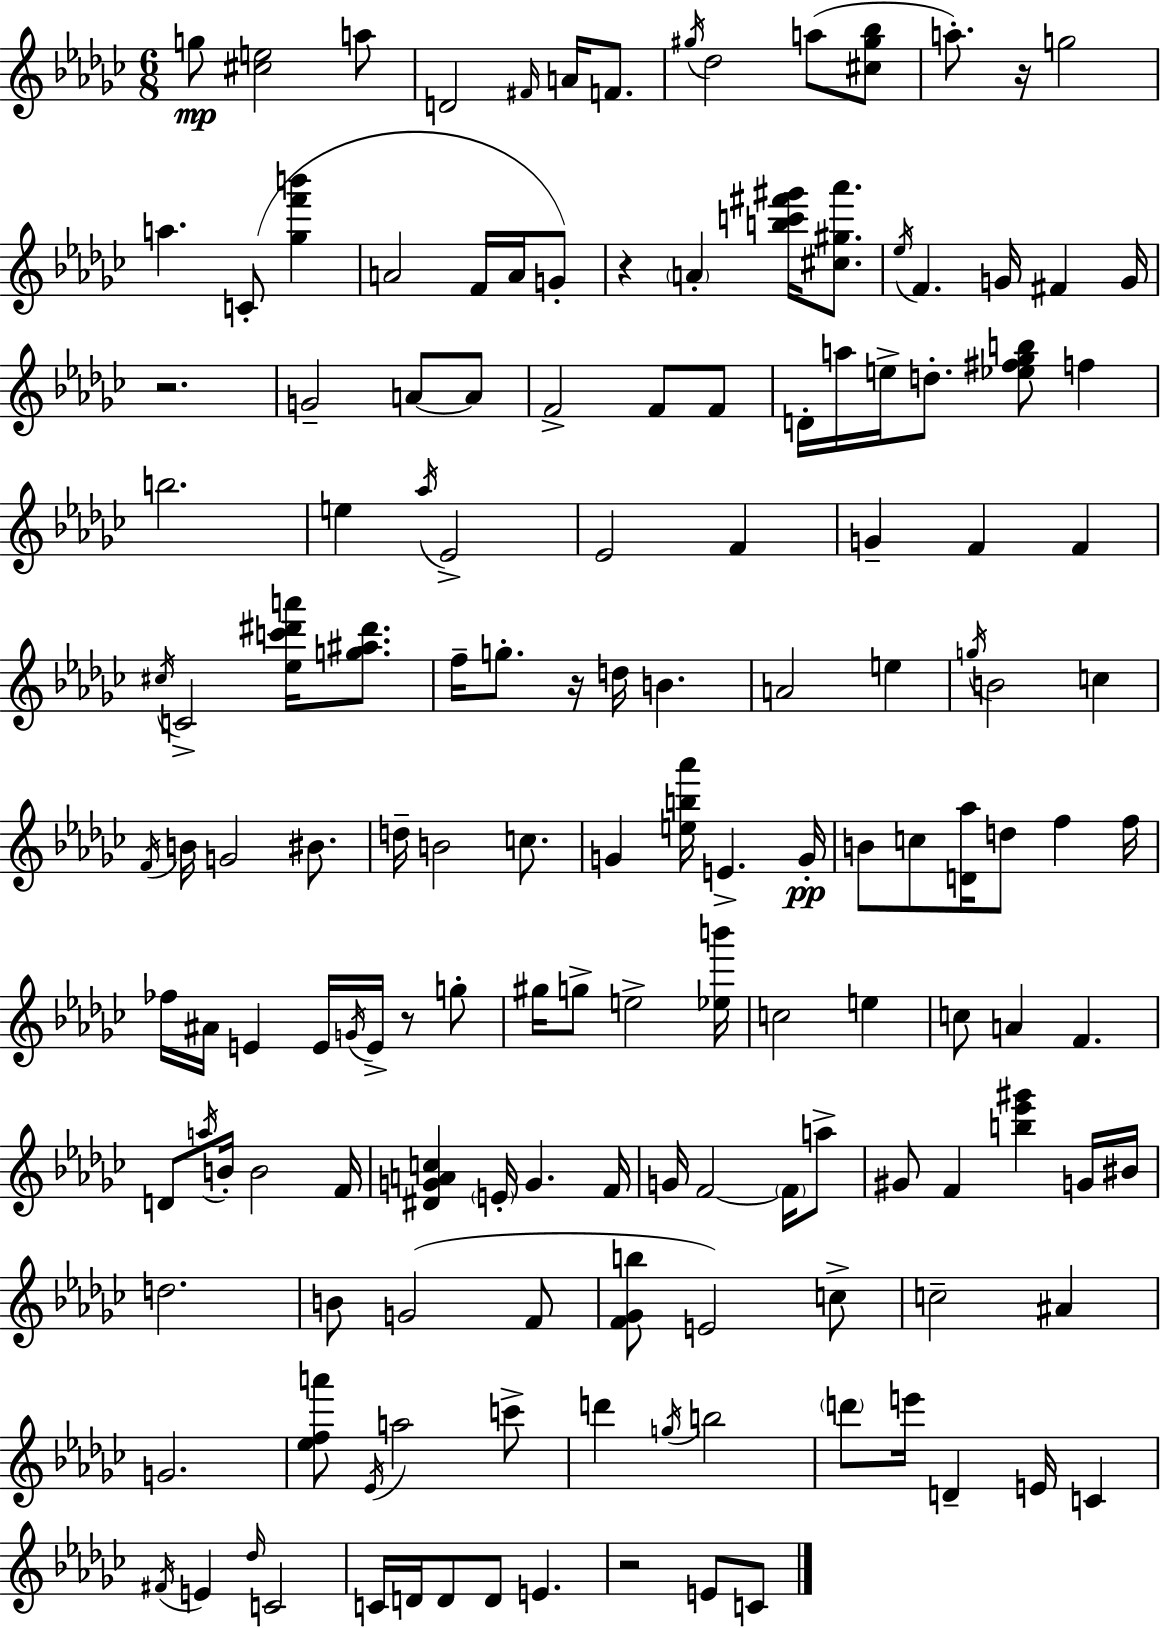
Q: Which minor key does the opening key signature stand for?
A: Eb minor